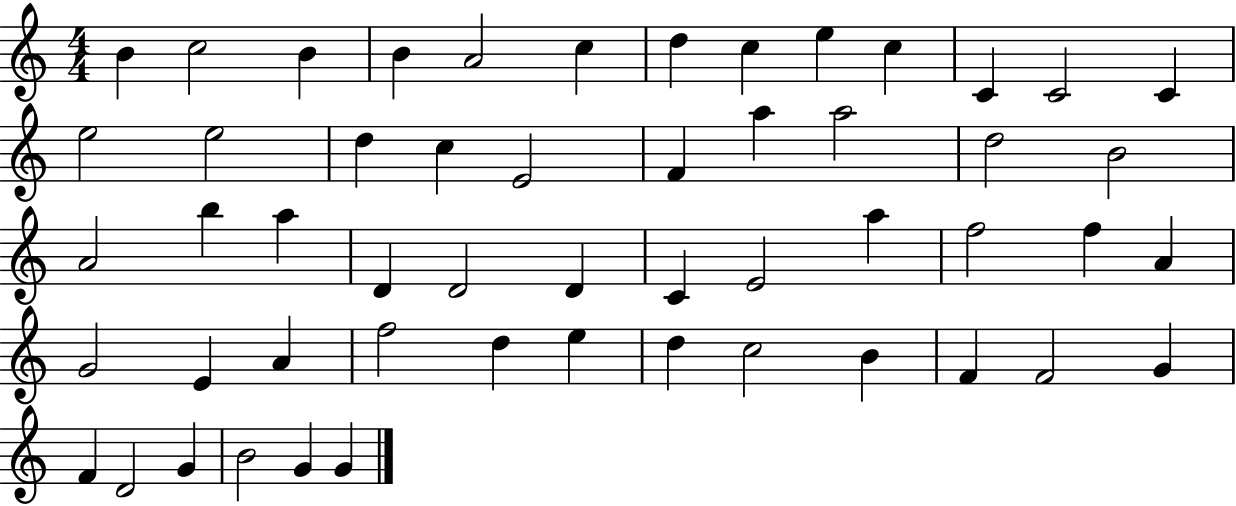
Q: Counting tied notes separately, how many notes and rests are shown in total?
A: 53